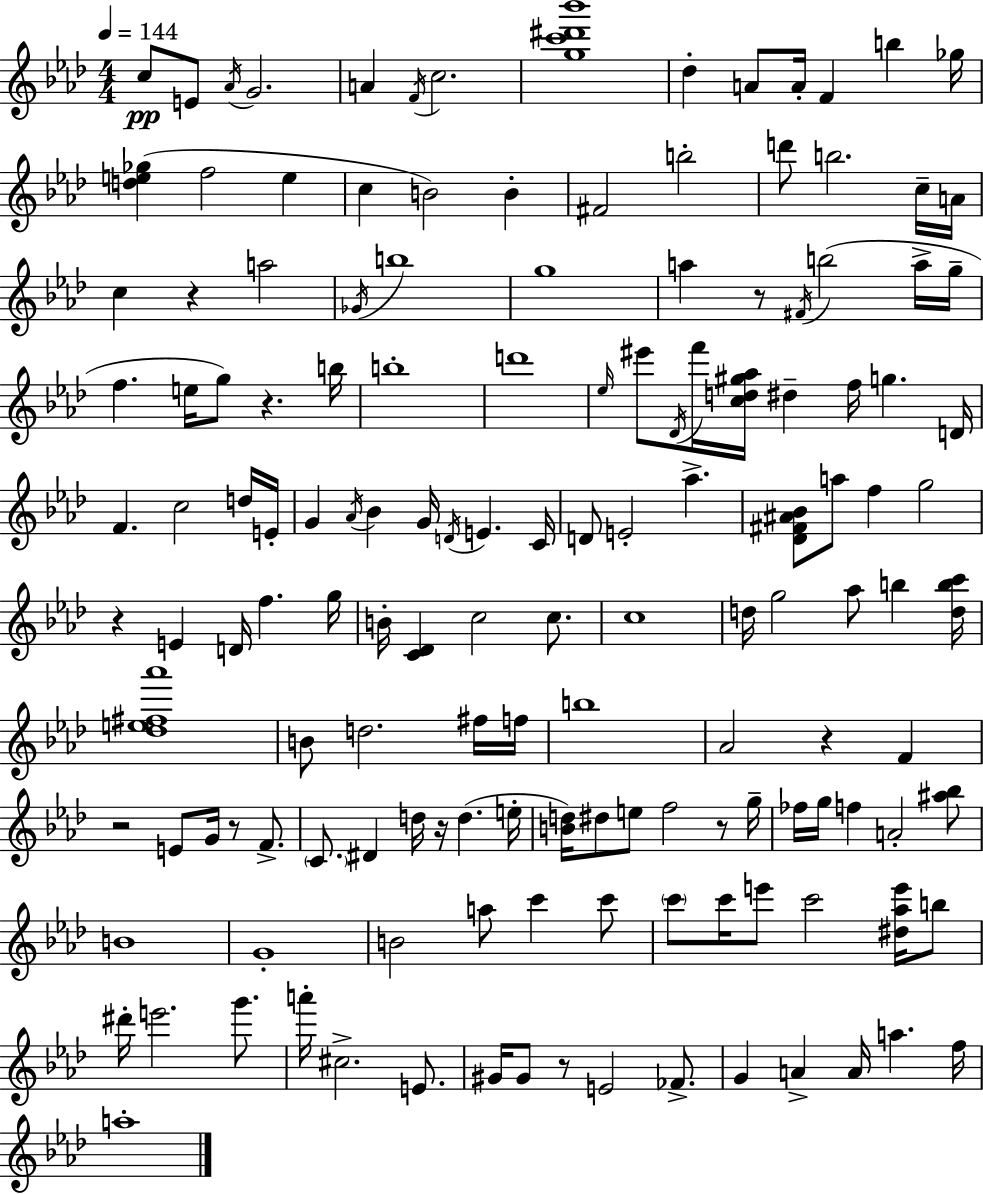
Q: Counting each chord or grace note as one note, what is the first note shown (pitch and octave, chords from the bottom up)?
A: C5